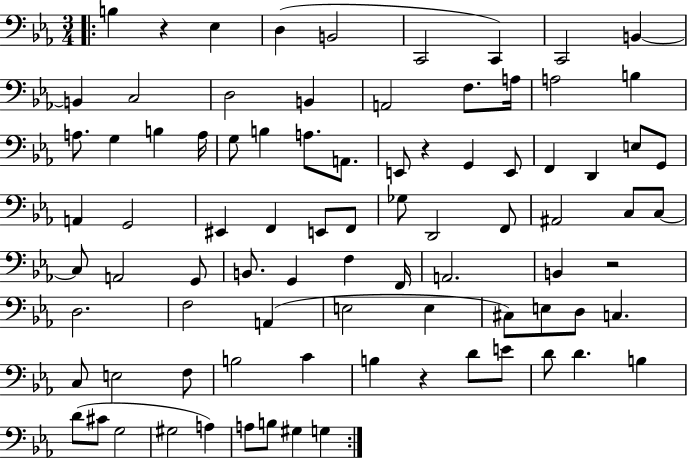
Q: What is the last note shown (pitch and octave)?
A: G3